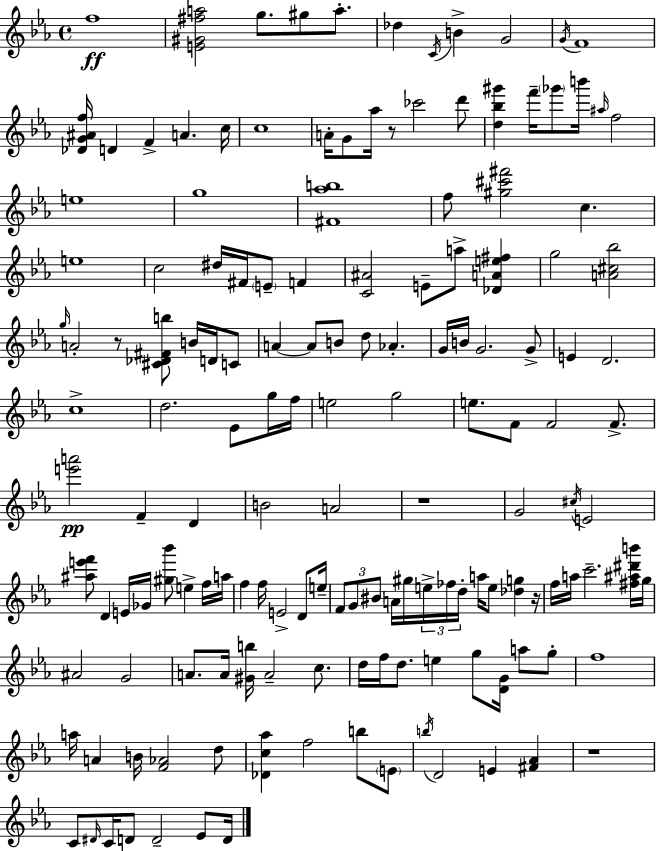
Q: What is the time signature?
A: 4/4